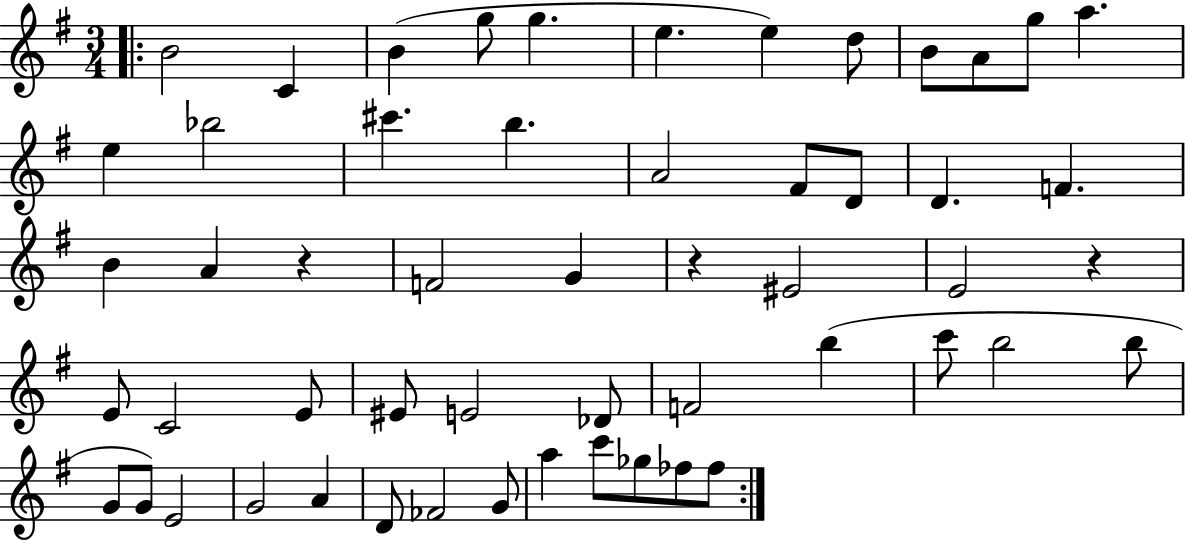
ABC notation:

X:1
T:
M:3/4
L:1/8
K:G
|: B4 C2 | (B2 g g3 | e3 e2) d | B A g a3 |
e2 _b4 | ^c'3 b3 | A4 F D | D3 =F3 |
B2 A2 z2 | =F4 G2 | z2 ^E4 | E4 z2 |
E C4 E | ^E =E4 _D | =F4 (b2 | c' b4 b |
G G) E4 | G4 A2 | D _F4 G | a2 c' _g _f _f :|